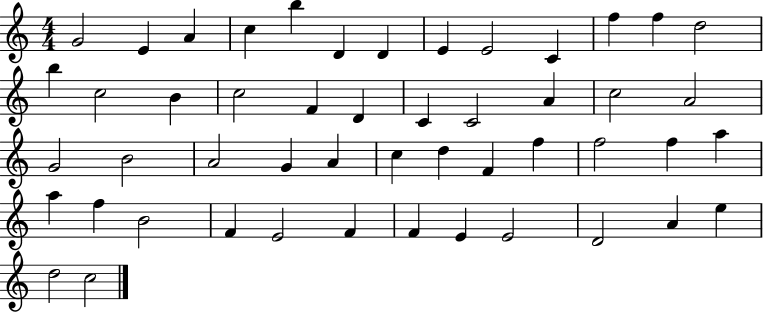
G4/h E4/q A4/q C5/q B5/q D4/q D4/q E4/q E4/h C4/q F5/q F5/q D5/h B5/q C5/h B4/q C5/h F4/q D4/q C4/q C4/h A4/q C5/h A4/h G4/h B4/h A4/h G4/q A4/q C5/q D5/q F4/q F5/q F5/h F5/q A5/q A5/q F5/q B4/h F4/q E4/h F4/q F4/q E4/q E4/h D4/h A4/q E5/q D5/h C5/h